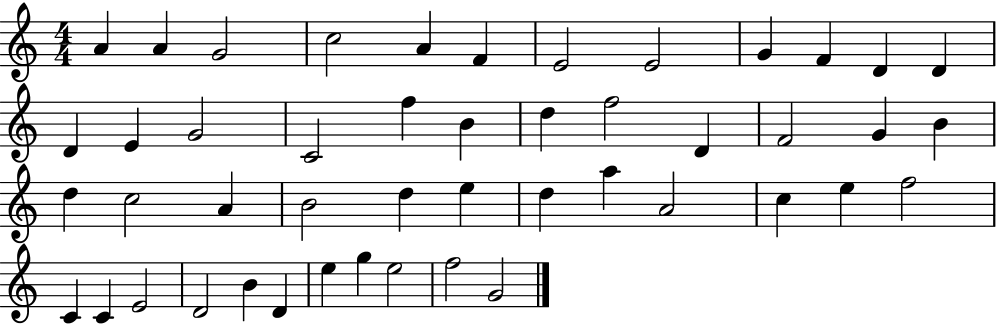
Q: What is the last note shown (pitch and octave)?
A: G4